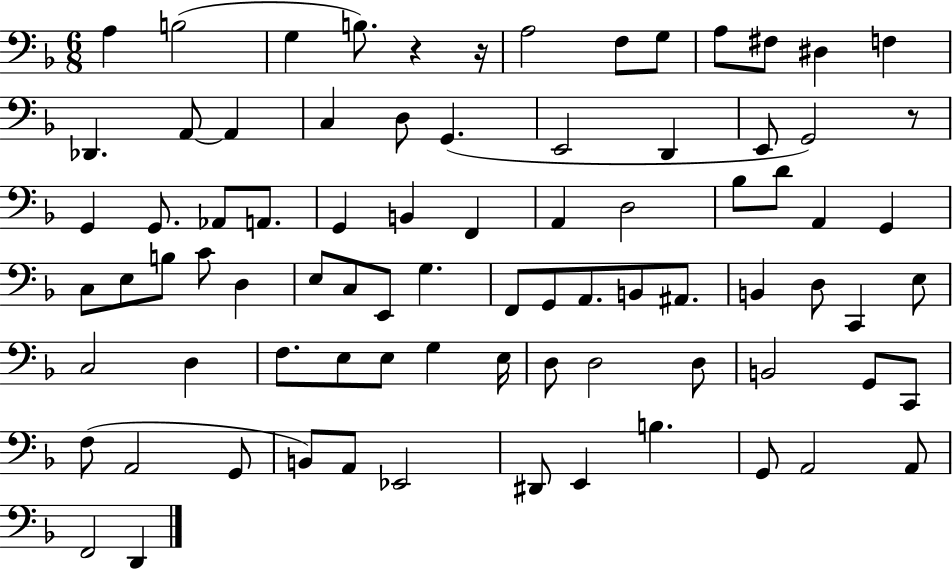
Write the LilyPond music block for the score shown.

{
  \clef bass
  \numericTimeSignature
  \time 6/8
  \key f \major
  a4 b2( | g4 b8.) r4 r16 | a2 f8 g8 | a8 fis8 dis4 f4 | \break des,4. a,8~ a,4 | c4 d8 g,4.( | e,2 d,4 | e,8 g,2) r8 | \break g,4 g,8. aes,8 a,8. | g,4 b,4 f,4 | a,4 d2 | bes8 d'8 a,4 g,4 | \break c8 e8 b8 c'8 d4 | e8 c8 e,8 g4. | f,8 g,8 a,8. b,8 ais,8. | b,4 d8 c,4 e8 | \break c2 d4 | f8. e8 e8 g4 e16 | d8 d2 d8 | b,2 g,8 c,8 | \break f8( a,2 g,8 | b,8) a,8 ees,2 | dis,8 e,4 b4. | g,8 a,2 a,8 | \break f,2 d,4 | \bar "|."
}